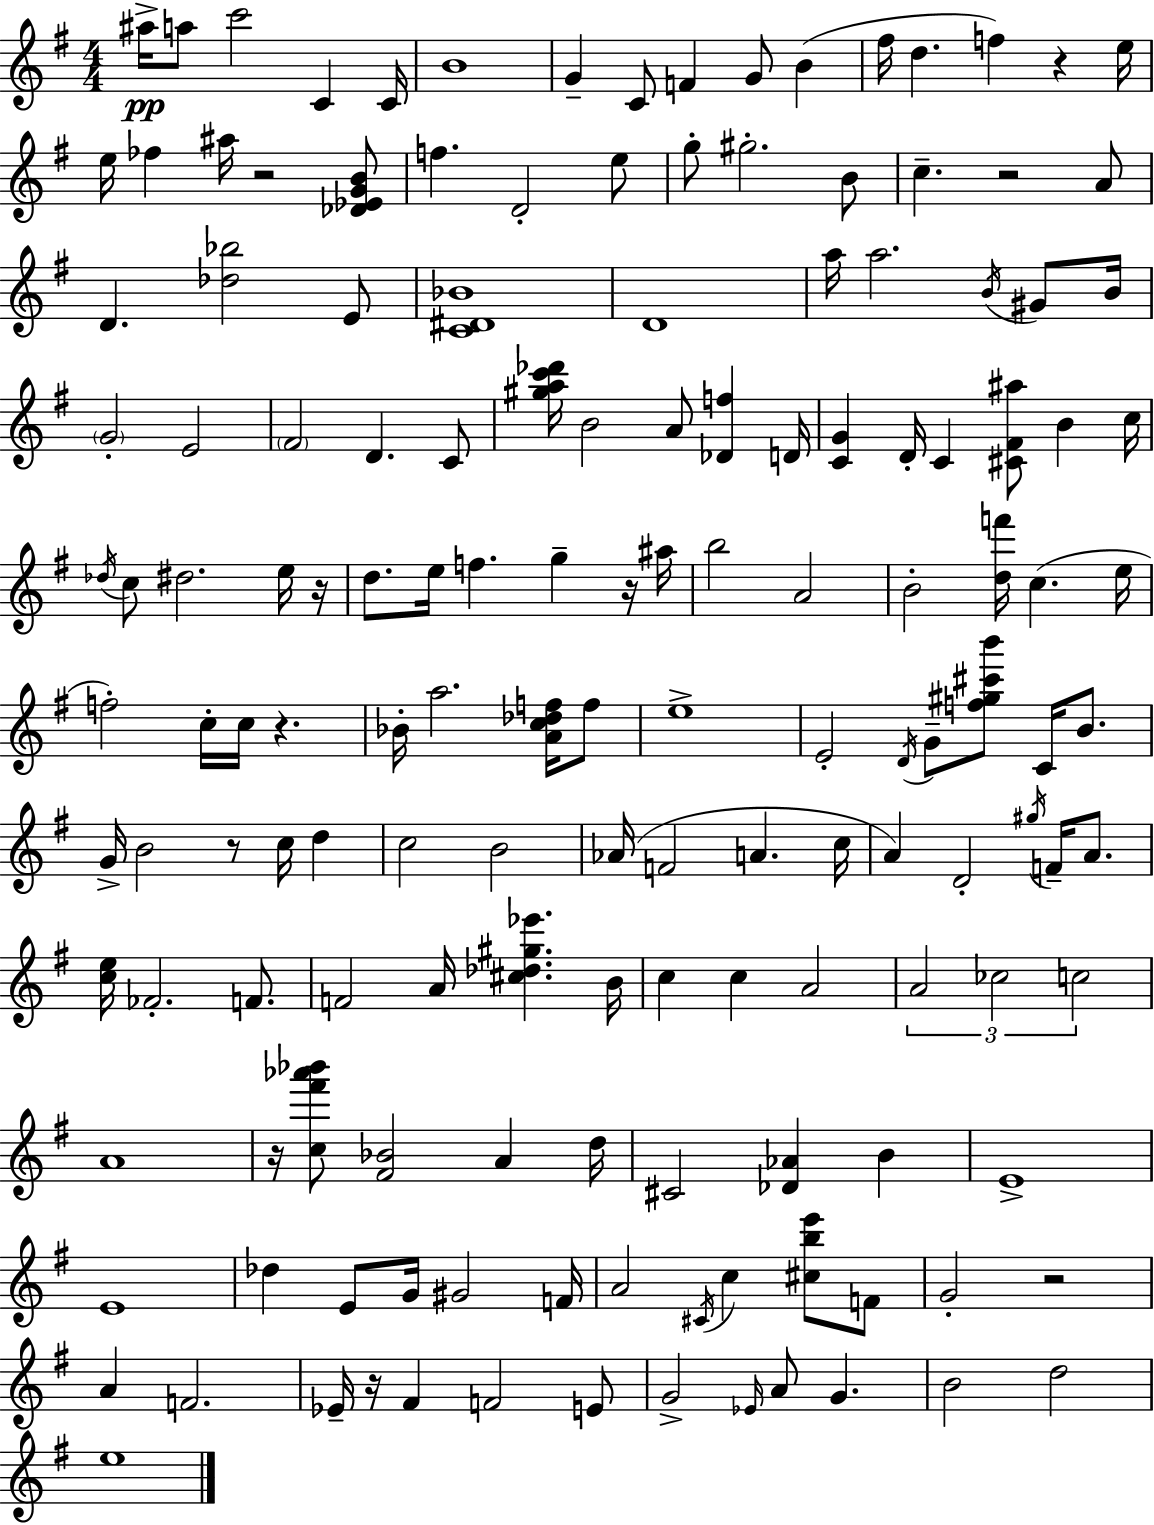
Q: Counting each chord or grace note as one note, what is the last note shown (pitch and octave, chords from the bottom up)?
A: E5